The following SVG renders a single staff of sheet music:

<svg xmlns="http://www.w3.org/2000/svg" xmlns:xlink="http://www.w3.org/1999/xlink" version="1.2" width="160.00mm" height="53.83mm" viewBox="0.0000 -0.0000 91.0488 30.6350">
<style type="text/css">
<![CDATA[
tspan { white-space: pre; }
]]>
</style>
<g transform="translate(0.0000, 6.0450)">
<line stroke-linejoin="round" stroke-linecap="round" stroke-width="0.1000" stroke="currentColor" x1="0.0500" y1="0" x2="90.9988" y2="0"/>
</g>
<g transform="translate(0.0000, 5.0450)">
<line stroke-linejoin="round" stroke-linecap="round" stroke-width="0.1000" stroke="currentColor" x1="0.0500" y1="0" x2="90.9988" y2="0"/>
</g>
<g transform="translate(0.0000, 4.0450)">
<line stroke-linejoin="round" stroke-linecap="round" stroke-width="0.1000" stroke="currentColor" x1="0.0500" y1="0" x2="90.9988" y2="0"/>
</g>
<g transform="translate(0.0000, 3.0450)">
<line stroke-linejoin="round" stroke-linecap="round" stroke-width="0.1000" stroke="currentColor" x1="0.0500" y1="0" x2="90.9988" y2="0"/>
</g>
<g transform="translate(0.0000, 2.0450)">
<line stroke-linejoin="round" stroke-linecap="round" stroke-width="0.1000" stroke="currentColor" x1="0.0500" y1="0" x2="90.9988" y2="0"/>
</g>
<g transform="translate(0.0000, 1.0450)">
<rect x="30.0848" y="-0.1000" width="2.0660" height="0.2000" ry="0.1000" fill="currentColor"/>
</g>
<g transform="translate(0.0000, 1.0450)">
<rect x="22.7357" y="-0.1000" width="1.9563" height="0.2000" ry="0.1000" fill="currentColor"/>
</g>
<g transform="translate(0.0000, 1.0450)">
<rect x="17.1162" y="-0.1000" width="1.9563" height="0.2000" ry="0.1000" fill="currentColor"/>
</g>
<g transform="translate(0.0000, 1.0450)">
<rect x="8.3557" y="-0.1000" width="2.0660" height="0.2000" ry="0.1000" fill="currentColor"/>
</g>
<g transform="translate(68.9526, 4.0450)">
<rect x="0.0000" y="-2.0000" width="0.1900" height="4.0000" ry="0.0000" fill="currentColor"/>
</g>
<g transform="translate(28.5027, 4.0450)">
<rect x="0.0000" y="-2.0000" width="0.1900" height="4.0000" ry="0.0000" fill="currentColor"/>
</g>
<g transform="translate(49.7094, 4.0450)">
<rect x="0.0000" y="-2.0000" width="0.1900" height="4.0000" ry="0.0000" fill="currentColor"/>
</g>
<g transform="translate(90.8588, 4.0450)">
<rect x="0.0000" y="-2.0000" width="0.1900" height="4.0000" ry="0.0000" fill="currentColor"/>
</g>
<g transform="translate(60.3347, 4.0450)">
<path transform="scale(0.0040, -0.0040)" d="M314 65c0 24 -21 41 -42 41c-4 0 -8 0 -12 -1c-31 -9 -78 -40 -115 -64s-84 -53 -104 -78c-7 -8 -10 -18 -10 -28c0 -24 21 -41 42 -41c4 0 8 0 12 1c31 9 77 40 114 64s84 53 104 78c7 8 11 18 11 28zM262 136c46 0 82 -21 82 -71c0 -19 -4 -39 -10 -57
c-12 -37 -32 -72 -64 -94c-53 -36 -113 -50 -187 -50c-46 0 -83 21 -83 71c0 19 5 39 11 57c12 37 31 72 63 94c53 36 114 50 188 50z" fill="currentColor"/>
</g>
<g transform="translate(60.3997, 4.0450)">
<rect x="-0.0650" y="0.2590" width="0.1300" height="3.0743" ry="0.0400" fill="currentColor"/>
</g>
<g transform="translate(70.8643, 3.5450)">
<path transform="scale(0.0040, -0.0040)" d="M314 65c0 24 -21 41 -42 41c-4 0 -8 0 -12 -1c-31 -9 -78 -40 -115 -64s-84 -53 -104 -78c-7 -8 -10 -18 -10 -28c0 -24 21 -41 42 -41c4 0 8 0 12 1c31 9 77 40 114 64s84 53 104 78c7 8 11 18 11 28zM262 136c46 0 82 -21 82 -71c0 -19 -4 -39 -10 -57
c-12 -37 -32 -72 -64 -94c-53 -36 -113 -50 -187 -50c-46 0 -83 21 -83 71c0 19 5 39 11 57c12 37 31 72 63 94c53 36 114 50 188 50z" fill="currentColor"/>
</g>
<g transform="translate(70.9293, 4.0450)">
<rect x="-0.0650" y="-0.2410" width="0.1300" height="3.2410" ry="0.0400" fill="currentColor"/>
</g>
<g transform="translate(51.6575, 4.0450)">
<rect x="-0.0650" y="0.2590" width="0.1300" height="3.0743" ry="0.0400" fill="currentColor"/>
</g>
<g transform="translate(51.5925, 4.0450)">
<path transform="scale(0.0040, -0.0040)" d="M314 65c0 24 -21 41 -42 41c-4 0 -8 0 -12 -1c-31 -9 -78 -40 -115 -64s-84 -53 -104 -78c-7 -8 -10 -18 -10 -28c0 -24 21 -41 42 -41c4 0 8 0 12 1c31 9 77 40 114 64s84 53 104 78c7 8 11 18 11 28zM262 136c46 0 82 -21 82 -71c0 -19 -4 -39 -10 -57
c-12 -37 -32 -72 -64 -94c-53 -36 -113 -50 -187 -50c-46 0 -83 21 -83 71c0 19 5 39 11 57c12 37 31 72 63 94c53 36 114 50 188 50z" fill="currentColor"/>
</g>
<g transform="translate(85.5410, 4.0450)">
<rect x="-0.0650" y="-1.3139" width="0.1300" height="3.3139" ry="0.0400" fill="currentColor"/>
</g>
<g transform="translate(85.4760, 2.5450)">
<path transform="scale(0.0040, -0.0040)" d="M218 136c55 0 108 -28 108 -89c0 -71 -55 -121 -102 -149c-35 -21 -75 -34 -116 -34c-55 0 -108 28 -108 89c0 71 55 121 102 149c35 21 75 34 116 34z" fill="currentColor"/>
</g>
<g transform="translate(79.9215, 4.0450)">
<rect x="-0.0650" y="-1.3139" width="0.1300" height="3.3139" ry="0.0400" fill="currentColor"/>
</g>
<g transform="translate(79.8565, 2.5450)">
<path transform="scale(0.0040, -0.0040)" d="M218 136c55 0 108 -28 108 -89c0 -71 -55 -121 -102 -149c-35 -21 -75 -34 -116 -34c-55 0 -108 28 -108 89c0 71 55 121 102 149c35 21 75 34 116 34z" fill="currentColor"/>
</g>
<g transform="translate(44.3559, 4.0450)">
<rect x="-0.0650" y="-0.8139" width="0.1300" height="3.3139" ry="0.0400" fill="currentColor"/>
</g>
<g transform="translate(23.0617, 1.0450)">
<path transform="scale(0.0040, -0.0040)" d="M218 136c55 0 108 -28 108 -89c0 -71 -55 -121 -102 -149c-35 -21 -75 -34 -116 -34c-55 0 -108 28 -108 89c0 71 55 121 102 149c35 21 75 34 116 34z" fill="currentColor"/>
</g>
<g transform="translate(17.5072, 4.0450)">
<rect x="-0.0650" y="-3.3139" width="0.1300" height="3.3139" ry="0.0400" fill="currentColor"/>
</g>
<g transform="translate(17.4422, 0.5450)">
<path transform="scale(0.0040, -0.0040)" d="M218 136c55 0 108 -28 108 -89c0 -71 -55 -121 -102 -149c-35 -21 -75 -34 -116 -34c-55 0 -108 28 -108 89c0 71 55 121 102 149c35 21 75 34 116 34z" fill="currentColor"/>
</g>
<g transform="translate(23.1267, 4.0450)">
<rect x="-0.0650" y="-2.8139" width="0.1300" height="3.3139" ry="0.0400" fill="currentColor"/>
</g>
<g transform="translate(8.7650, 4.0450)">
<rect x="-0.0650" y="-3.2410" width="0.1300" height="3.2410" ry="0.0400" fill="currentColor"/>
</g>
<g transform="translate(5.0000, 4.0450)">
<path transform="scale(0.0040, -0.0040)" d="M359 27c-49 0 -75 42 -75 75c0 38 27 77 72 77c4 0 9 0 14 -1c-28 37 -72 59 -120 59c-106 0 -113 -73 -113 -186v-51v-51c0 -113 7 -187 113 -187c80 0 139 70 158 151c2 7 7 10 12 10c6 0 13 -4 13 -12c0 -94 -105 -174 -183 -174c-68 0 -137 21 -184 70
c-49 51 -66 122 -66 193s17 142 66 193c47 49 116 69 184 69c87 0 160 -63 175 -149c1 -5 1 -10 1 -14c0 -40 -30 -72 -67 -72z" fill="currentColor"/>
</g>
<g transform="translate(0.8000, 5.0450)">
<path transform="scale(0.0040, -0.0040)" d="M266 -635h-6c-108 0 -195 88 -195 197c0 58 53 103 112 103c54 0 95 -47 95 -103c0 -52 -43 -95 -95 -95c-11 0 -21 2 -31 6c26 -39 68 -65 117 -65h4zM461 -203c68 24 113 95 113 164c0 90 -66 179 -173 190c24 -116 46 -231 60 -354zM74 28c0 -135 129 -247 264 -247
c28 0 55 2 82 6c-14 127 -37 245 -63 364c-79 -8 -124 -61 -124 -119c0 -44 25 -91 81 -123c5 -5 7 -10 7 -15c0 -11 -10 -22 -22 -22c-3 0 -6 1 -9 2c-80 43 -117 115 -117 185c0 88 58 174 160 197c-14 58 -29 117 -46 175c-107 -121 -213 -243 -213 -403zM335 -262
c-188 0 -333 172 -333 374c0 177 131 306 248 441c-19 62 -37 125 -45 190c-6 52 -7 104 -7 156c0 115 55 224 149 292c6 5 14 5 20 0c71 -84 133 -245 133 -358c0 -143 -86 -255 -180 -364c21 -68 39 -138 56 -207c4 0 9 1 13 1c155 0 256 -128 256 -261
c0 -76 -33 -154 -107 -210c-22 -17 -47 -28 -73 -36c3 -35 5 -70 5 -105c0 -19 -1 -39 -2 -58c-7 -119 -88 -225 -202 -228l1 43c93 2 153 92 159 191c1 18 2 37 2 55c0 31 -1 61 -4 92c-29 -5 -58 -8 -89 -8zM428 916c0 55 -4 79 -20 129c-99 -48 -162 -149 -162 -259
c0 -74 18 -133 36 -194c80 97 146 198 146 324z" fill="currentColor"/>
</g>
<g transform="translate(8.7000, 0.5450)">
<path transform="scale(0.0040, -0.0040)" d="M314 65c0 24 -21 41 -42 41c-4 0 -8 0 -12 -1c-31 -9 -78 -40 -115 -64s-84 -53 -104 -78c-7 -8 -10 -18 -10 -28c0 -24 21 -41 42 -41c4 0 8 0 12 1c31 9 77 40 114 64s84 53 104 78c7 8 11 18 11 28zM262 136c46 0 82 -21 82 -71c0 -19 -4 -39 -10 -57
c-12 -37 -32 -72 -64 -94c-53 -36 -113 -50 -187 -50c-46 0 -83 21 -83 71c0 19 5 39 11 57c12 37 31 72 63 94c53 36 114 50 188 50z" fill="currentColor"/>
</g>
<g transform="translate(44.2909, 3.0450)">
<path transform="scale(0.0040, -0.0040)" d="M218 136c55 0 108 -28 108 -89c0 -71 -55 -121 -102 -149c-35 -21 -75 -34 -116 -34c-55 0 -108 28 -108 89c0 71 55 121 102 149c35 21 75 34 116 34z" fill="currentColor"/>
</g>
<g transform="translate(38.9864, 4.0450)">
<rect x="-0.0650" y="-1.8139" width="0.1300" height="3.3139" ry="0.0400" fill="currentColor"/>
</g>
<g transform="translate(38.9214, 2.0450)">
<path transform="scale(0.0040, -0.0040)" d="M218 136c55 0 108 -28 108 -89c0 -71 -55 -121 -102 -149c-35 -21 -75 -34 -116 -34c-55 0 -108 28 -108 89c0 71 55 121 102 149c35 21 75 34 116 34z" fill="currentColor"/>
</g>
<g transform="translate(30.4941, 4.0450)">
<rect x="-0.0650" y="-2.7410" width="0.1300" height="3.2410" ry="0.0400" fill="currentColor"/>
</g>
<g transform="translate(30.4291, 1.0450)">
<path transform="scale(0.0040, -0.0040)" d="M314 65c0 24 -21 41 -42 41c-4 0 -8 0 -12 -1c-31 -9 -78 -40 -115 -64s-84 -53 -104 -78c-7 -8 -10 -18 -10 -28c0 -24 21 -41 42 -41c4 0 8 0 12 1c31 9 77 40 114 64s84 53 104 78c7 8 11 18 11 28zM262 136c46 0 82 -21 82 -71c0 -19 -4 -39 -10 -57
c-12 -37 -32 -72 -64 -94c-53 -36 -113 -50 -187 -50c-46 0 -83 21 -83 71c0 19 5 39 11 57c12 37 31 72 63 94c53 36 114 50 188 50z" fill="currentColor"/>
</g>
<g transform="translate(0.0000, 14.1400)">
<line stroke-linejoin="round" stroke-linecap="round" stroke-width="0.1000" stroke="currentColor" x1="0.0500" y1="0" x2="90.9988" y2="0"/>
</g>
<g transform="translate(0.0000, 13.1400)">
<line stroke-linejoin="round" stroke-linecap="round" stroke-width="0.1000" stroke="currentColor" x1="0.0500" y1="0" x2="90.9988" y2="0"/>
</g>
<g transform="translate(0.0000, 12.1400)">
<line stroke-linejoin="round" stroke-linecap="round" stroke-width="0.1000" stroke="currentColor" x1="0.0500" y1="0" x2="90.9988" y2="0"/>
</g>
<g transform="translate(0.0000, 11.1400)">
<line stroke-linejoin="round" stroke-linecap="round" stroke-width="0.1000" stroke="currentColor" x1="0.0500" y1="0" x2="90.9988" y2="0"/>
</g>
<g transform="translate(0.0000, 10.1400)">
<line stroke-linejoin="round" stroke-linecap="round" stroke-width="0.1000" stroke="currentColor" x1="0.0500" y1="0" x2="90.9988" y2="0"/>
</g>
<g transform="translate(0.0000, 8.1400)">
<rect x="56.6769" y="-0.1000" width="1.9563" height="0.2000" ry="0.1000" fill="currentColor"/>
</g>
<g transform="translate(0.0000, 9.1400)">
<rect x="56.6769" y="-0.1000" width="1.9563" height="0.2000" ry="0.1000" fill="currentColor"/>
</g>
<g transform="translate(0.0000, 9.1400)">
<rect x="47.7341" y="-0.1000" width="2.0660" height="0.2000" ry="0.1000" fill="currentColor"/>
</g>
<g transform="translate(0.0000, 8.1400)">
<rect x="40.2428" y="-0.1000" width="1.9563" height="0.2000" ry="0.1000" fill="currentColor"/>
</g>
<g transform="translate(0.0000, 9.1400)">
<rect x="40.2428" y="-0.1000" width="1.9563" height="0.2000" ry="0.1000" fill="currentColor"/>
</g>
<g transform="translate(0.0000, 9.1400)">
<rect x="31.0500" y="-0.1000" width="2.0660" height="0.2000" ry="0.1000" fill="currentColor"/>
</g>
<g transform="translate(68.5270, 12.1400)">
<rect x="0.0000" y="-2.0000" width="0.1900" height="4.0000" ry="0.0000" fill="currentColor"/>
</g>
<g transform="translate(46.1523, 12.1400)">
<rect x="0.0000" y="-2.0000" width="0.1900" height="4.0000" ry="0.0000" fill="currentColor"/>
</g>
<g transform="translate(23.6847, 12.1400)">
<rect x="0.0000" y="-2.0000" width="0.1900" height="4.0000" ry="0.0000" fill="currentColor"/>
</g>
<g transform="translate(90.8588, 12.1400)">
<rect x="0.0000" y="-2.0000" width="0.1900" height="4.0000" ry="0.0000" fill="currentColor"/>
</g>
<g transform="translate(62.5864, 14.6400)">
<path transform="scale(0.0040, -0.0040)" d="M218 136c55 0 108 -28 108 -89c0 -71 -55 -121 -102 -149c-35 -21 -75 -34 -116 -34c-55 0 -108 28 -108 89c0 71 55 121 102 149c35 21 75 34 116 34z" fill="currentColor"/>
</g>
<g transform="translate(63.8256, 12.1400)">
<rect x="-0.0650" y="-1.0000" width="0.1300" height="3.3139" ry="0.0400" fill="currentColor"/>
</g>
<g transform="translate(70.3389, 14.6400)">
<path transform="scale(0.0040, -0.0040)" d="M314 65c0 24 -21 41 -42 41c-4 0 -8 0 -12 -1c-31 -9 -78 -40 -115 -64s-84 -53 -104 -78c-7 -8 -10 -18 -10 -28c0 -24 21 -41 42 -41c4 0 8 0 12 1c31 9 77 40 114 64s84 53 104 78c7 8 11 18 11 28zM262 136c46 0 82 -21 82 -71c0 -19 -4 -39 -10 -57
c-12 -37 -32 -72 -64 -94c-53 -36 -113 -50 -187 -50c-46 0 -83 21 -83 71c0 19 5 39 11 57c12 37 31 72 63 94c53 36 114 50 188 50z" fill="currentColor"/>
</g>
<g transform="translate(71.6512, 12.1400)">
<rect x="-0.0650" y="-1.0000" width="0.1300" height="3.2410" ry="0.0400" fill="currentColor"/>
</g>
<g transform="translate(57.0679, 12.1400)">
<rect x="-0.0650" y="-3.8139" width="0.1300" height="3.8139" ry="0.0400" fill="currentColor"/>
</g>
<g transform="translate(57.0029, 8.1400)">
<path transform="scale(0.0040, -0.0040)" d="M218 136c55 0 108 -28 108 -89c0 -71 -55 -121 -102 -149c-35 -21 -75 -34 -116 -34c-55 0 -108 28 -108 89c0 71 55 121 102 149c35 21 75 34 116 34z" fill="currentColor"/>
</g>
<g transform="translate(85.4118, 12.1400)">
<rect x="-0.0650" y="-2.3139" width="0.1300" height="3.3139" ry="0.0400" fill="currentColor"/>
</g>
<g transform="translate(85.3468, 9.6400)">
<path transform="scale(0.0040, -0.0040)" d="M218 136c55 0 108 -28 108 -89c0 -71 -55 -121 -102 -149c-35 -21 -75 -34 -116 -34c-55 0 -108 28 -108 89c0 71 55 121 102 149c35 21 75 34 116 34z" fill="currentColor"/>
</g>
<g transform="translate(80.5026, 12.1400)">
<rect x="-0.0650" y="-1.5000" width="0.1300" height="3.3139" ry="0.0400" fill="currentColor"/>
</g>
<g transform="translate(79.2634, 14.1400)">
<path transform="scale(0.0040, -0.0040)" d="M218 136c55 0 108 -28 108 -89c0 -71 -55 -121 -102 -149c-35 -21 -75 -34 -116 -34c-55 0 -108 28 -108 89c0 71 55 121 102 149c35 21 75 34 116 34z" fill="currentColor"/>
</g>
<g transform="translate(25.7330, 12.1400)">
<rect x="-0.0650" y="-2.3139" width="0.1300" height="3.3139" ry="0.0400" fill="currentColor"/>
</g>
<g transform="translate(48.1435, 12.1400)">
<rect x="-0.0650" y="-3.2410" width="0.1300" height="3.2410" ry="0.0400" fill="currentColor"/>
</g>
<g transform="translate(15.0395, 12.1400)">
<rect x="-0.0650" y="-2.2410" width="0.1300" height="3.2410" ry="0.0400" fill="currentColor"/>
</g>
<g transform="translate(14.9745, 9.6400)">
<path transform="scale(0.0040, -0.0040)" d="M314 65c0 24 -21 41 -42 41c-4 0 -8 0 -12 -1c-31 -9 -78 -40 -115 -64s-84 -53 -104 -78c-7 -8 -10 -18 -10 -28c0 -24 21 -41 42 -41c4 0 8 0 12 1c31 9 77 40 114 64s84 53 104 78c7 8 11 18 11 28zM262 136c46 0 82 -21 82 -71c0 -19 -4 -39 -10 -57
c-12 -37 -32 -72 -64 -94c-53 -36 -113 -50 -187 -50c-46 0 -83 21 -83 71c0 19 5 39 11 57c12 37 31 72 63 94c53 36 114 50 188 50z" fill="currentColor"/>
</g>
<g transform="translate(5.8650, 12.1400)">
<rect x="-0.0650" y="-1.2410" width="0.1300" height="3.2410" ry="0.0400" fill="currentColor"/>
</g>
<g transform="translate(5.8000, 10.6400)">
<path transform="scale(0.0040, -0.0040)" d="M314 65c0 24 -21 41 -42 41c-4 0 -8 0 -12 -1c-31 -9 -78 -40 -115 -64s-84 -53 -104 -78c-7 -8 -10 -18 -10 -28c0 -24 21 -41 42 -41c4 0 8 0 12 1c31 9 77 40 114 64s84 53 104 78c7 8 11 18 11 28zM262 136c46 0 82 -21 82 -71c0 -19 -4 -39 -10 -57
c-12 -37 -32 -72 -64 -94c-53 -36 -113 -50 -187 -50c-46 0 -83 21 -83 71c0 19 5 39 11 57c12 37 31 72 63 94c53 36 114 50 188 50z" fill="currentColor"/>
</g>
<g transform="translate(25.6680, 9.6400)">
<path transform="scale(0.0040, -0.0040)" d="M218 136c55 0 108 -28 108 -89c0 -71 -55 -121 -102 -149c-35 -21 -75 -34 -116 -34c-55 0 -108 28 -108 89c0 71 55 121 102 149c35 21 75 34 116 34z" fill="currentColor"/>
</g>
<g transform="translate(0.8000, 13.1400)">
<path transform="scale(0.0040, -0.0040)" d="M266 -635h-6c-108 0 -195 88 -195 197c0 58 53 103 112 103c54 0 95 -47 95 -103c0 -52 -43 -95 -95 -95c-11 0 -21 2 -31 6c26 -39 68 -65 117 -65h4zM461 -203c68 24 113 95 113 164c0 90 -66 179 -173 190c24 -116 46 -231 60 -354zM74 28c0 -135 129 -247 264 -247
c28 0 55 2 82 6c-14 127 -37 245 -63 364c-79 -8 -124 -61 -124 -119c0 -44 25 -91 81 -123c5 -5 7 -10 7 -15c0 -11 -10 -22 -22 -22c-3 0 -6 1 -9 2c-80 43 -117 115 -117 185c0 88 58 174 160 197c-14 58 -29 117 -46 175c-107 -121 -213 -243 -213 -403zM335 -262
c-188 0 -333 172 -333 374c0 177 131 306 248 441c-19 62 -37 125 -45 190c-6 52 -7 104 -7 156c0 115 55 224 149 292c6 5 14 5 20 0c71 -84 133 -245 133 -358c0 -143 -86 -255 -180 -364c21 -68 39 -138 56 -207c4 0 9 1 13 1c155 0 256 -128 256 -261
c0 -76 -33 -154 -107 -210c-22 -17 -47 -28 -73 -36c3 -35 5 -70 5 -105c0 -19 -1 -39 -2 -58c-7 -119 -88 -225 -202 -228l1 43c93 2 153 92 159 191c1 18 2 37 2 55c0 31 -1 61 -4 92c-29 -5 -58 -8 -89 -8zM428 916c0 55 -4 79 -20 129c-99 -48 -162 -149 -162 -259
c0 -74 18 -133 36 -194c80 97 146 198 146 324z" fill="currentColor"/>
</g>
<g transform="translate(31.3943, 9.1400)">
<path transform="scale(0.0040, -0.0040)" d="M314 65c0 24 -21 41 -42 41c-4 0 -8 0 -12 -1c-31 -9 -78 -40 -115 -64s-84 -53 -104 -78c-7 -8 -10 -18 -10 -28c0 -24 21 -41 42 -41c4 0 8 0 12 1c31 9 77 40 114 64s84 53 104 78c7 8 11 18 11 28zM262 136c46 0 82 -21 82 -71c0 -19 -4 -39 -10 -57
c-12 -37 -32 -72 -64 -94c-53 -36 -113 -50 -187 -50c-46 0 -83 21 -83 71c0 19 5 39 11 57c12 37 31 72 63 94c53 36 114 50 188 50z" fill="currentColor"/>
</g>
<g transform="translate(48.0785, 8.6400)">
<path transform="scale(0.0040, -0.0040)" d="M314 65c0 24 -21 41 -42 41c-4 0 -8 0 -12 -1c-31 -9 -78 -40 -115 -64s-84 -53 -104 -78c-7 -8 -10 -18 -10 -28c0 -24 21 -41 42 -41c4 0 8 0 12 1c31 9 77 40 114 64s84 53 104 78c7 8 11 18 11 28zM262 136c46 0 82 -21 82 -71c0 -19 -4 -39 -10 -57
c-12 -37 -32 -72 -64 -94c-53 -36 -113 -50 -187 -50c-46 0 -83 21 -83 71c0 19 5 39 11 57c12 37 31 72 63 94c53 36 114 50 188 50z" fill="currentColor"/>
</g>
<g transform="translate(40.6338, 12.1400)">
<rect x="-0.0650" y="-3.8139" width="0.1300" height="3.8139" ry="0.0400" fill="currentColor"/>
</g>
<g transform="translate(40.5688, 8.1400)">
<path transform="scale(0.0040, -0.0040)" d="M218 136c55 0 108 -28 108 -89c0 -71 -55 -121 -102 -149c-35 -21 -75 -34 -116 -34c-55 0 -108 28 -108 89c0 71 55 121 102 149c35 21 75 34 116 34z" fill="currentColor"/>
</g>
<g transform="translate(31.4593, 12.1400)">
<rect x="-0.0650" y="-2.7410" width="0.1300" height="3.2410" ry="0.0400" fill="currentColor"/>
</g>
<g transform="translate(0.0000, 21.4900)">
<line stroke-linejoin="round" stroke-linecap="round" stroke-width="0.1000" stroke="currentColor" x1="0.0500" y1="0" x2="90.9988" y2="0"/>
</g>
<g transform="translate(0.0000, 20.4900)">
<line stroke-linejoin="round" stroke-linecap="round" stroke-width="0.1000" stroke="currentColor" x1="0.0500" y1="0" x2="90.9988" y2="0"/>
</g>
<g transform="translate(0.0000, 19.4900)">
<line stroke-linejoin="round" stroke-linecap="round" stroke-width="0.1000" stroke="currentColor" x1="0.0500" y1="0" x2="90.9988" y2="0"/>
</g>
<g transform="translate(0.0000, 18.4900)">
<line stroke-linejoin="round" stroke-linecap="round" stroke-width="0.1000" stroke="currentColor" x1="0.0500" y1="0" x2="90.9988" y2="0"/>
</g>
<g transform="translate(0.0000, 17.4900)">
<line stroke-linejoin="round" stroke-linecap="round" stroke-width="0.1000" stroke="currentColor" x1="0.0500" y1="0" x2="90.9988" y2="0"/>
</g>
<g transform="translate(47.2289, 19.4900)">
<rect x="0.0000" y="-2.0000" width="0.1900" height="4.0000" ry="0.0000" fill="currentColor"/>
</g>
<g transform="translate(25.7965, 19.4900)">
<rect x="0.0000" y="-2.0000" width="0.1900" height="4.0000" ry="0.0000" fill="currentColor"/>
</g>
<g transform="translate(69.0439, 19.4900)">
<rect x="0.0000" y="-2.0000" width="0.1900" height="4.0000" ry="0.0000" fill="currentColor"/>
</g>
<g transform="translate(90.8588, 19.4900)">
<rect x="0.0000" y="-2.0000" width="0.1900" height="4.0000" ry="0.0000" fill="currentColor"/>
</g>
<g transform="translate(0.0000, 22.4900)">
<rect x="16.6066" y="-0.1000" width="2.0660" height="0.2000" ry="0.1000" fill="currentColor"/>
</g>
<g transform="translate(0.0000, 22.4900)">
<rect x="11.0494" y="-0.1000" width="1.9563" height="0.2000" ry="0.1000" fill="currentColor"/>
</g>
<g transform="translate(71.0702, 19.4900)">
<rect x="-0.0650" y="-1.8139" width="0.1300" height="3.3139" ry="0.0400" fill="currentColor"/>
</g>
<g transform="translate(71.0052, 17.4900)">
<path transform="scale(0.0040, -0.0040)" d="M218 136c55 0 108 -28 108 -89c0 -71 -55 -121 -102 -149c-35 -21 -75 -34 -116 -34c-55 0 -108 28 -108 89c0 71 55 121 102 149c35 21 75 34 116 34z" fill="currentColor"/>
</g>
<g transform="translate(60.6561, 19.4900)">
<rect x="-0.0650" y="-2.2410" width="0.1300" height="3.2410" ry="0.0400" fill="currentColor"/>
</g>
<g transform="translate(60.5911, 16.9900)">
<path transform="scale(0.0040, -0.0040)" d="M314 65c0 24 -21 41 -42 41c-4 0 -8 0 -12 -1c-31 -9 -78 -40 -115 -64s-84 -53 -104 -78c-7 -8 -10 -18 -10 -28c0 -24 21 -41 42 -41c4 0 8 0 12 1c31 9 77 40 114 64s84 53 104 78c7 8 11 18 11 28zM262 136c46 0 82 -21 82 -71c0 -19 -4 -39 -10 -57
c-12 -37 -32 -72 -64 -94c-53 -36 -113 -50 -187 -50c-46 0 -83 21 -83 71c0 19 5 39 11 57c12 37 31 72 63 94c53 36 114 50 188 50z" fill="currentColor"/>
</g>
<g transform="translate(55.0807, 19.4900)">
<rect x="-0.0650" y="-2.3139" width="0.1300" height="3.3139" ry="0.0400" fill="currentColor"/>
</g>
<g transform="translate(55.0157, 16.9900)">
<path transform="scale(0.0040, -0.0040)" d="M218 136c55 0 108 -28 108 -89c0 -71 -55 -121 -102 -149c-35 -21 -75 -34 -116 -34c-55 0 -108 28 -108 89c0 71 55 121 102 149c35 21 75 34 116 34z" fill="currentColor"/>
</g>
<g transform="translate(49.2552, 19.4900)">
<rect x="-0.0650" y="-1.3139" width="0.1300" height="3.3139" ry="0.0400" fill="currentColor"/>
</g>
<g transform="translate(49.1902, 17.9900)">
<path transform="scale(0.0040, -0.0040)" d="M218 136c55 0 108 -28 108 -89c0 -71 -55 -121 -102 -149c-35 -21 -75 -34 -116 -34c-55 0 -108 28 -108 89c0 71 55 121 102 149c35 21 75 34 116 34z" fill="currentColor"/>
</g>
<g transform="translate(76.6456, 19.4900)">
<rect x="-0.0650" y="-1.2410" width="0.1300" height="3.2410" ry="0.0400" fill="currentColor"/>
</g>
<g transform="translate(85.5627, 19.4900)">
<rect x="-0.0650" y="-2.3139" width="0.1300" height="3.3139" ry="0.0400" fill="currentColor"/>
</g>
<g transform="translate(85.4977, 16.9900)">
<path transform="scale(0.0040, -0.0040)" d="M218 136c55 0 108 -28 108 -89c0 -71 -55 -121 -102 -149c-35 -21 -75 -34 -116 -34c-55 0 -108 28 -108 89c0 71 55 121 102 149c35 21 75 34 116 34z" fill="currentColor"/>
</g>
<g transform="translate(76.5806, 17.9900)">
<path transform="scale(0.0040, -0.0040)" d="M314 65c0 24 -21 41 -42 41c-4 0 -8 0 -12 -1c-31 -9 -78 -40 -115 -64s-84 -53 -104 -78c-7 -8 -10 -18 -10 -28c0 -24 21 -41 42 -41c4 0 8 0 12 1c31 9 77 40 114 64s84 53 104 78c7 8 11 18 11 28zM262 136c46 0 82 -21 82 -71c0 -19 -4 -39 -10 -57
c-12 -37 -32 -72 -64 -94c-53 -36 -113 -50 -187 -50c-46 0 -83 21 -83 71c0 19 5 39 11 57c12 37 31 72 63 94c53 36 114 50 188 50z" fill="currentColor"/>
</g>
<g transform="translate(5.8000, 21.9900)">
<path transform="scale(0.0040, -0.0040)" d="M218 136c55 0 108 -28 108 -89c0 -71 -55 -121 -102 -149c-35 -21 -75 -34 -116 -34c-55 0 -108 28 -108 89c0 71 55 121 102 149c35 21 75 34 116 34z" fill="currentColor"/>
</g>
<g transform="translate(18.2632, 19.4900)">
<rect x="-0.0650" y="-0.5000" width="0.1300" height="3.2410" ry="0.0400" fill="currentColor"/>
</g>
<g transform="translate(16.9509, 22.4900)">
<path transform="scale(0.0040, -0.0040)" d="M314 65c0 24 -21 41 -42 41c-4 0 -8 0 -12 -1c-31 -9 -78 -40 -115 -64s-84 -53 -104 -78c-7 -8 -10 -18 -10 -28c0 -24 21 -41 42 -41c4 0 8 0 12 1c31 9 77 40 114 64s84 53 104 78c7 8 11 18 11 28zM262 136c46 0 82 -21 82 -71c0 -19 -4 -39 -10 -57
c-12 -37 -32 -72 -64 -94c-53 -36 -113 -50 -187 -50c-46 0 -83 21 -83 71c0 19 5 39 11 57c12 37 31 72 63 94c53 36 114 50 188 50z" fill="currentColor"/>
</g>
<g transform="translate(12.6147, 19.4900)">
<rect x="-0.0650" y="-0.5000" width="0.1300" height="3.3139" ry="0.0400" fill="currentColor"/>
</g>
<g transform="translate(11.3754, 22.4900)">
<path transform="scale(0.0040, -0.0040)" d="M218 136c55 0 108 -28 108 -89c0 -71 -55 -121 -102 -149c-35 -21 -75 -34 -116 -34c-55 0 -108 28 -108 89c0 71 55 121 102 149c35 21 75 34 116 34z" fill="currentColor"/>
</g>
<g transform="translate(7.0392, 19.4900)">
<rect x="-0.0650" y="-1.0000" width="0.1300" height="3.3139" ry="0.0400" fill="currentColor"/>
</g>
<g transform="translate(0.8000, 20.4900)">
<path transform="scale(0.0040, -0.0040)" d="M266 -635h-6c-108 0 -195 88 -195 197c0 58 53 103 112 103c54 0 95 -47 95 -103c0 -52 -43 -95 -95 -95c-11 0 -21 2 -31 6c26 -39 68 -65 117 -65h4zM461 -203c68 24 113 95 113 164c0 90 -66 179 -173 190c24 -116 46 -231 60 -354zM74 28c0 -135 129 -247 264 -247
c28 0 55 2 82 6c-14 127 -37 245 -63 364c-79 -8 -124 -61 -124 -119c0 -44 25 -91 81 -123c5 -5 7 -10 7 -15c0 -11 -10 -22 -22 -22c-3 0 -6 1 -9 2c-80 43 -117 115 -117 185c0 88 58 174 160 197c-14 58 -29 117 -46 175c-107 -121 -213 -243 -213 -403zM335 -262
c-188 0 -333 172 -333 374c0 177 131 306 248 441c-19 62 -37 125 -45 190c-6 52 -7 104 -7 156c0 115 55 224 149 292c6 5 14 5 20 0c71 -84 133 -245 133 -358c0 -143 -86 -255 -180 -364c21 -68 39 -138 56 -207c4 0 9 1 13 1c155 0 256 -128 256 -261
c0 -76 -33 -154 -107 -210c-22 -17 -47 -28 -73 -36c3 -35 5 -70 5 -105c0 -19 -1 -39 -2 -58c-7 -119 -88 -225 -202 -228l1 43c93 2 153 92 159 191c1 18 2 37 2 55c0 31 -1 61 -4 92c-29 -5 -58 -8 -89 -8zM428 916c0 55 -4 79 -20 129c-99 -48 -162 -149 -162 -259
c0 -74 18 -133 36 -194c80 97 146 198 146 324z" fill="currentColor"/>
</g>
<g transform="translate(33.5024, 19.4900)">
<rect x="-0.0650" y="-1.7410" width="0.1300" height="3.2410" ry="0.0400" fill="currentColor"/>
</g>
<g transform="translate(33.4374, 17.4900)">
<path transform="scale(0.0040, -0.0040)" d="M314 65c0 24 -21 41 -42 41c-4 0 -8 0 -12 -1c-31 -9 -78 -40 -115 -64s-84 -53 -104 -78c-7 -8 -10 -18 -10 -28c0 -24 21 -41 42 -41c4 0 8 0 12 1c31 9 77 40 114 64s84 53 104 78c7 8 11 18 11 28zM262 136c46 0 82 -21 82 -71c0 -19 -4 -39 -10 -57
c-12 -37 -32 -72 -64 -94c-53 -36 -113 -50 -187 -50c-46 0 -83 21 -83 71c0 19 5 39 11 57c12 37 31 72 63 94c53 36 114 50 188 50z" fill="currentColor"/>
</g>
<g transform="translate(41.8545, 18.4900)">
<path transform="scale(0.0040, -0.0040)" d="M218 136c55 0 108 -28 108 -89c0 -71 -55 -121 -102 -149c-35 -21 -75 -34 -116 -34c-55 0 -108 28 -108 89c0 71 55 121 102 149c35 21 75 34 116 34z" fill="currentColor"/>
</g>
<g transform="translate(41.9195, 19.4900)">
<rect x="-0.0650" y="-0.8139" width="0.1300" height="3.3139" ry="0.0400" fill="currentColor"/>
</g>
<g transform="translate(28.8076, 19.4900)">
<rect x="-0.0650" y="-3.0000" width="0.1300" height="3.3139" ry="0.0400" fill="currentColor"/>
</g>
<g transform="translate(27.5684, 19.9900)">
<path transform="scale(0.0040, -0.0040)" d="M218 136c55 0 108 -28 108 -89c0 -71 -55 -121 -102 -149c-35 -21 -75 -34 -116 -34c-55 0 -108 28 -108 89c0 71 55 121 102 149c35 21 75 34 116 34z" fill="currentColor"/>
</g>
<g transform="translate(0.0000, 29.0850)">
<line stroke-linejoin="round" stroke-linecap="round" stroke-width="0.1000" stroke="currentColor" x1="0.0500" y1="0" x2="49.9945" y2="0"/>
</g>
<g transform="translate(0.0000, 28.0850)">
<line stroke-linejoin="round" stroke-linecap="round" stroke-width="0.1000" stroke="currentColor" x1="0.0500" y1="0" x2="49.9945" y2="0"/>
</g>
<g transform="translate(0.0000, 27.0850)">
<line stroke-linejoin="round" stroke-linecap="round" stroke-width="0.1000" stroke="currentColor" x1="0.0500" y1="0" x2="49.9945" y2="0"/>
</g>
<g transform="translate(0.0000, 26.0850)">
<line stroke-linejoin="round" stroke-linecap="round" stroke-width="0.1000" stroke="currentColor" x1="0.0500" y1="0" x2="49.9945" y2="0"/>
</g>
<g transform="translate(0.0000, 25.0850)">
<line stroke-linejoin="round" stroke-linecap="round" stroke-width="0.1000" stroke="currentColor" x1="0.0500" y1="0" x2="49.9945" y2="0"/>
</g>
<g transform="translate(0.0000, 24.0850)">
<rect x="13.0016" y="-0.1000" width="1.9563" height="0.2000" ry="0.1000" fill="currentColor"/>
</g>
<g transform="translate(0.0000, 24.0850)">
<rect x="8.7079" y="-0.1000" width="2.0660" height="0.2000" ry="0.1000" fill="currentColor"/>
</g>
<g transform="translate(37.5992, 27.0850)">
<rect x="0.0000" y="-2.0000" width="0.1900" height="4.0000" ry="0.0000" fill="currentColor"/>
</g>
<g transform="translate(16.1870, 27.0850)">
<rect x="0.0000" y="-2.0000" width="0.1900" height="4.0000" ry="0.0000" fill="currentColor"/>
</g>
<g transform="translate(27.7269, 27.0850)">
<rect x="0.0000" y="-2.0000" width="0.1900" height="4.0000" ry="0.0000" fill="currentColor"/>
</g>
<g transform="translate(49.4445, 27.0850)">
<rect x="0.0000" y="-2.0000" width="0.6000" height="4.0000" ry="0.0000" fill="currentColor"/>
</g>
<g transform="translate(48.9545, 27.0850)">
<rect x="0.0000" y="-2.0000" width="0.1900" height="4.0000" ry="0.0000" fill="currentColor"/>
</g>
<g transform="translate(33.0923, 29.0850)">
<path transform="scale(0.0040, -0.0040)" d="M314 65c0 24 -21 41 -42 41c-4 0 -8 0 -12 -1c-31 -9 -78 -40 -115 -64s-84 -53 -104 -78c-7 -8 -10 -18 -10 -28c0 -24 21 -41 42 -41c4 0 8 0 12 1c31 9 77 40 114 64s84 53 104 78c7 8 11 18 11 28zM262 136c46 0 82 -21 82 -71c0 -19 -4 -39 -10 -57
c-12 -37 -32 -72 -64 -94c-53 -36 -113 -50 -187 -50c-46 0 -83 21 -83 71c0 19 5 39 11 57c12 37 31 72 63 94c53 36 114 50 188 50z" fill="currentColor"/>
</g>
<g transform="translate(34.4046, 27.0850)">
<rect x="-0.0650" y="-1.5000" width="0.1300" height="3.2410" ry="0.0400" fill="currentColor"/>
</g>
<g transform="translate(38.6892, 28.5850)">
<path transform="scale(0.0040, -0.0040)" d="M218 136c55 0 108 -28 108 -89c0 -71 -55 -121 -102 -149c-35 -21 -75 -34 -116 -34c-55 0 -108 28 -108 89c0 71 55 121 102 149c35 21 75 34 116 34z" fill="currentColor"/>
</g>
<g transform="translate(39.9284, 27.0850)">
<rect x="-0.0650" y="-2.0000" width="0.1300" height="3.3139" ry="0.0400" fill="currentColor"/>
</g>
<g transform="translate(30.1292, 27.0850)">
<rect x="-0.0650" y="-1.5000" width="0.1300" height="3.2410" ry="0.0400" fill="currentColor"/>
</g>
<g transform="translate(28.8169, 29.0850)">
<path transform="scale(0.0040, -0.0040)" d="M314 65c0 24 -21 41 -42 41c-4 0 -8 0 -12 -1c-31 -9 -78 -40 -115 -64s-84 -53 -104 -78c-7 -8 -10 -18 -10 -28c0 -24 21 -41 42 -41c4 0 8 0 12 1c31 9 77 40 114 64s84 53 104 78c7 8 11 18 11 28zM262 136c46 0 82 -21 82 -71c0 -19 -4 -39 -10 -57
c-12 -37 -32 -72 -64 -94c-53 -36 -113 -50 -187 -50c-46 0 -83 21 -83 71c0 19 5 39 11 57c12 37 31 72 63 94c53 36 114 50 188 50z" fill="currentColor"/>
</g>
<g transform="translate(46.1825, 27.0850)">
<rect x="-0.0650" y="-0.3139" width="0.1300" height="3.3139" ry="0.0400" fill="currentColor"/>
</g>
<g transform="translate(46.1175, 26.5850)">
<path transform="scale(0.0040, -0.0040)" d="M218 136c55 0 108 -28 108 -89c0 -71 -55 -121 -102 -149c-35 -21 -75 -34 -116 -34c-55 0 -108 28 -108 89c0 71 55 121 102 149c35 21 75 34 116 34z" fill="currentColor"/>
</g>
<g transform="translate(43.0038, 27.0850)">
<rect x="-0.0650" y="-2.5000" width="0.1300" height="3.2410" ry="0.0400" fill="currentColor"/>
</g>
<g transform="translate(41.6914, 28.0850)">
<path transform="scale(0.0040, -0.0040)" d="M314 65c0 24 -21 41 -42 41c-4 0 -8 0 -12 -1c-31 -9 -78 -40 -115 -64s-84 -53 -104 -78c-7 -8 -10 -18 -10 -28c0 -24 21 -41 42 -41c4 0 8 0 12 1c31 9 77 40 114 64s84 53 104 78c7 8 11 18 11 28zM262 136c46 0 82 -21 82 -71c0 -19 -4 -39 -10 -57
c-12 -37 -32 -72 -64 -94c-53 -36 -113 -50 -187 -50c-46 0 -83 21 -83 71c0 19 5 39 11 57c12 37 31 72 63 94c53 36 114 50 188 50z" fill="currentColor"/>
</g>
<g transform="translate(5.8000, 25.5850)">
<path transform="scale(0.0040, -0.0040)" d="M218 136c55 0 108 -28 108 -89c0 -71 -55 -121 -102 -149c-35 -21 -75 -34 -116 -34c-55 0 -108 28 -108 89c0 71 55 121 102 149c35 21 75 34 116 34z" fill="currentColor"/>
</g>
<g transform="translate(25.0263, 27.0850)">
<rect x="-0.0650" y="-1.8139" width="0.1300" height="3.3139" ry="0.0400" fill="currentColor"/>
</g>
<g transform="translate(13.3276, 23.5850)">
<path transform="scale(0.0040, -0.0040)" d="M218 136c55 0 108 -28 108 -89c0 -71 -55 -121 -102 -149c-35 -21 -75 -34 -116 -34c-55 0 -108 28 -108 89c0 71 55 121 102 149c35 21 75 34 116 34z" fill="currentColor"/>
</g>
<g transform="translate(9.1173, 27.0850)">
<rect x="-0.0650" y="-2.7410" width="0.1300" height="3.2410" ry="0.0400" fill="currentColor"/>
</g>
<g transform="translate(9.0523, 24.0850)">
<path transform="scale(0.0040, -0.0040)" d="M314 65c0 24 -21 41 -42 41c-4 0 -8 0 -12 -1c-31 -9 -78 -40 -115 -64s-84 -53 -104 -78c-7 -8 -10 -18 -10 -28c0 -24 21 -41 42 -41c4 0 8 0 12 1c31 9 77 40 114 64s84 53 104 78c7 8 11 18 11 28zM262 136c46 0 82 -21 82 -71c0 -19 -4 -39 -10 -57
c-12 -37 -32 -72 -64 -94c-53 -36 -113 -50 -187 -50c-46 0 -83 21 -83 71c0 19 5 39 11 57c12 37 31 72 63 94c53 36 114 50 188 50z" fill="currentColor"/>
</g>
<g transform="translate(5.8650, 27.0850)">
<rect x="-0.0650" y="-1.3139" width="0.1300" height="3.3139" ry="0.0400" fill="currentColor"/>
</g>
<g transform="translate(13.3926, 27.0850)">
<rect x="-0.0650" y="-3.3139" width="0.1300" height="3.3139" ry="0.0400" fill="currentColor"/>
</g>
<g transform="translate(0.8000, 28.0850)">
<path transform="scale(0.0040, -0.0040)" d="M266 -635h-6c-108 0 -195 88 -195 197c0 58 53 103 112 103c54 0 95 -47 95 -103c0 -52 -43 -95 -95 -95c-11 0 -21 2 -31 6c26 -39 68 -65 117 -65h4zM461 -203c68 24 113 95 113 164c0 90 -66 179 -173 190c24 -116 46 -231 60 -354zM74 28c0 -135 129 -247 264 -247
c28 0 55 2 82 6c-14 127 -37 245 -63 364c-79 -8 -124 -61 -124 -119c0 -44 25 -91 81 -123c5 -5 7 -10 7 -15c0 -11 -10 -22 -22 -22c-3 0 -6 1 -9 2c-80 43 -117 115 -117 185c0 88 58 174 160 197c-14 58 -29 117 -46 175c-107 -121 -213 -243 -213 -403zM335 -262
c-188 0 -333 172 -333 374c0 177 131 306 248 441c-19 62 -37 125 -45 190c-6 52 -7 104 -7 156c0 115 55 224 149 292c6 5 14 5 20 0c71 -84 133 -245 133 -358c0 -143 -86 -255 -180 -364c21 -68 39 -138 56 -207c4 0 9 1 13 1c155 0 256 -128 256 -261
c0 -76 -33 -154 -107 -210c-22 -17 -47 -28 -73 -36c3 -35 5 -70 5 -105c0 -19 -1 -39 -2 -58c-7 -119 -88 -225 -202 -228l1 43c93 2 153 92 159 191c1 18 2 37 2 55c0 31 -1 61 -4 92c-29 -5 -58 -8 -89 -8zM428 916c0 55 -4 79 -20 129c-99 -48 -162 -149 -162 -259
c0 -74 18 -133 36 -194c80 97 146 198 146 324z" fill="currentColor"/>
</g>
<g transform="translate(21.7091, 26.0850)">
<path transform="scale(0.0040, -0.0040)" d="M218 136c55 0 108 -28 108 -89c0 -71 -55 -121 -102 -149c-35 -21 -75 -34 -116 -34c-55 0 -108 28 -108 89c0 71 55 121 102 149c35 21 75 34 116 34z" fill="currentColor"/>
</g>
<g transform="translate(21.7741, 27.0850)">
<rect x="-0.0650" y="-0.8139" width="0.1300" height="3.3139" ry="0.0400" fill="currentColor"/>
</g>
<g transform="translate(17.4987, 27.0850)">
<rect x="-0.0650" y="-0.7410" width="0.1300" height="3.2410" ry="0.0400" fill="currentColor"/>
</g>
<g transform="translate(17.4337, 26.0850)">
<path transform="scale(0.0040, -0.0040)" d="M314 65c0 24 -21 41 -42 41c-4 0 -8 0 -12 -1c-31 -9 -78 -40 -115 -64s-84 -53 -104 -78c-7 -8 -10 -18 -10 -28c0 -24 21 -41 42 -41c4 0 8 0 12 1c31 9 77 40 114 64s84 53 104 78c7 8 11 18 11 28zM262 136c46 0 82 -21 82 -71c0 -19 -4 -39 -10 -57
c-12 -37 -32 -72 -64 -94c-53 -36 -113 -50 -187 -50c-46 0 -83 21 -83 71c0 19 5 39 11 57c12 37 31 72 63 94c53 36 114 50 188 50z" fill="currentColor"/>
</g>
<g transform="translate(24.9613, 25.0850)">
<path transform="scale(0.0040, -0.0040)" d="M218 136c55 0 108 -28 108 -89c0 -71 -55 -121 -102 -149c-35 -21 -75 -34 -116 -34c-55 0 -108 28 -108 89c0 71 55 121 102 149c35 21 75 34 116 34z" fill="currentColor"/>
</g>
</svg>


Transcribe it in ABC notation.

X:1
T:
M:C
L:1/8
K:C
b4 b2 a2 | a4 f2 d2 | B4 B4 | c4 e2 e2 |
e4 g4 | g2 a4 c'2 | b4 c'2 D2 | D4 E2 g2 |
D2 C2 C4 | A2 f4 d2 | e2 g2 g4 | f2 e4 g2 |
e2 a4 b2 | d4 d2 f2 | E4 E4 | F2 G4 c2 |]